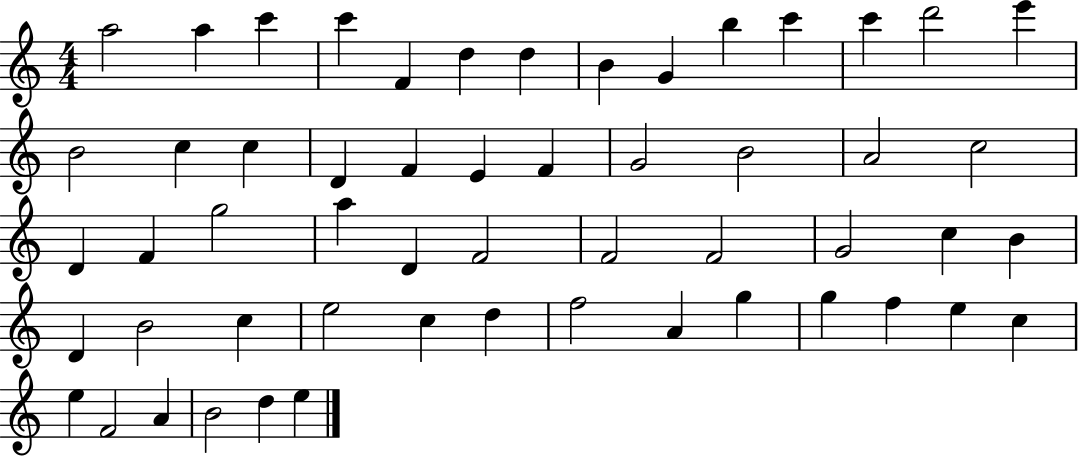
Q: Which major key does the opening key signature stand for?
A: C major